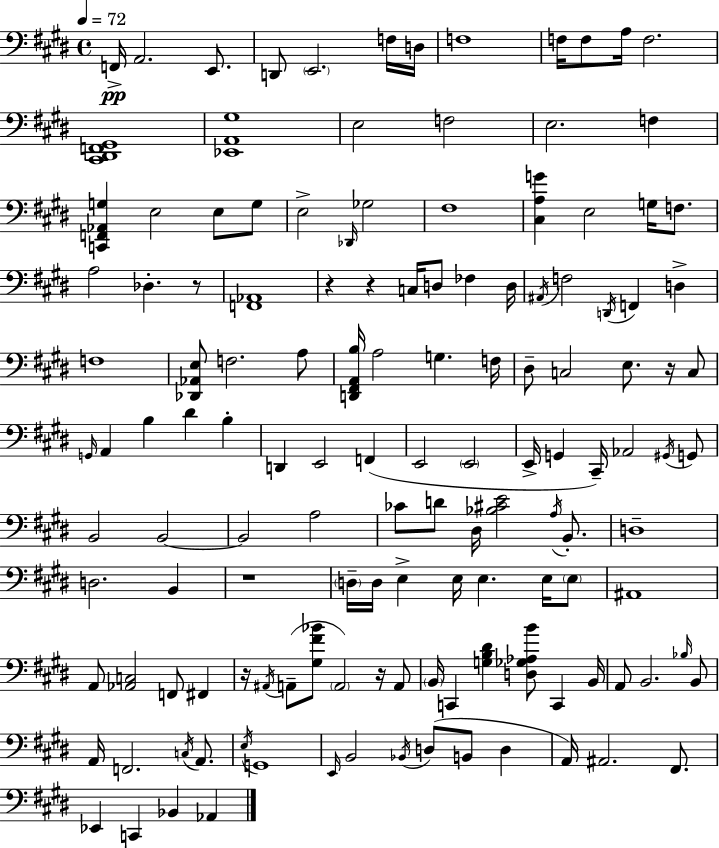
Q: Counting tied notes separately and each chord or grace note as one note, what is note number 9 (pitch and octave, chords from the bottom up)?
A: F3